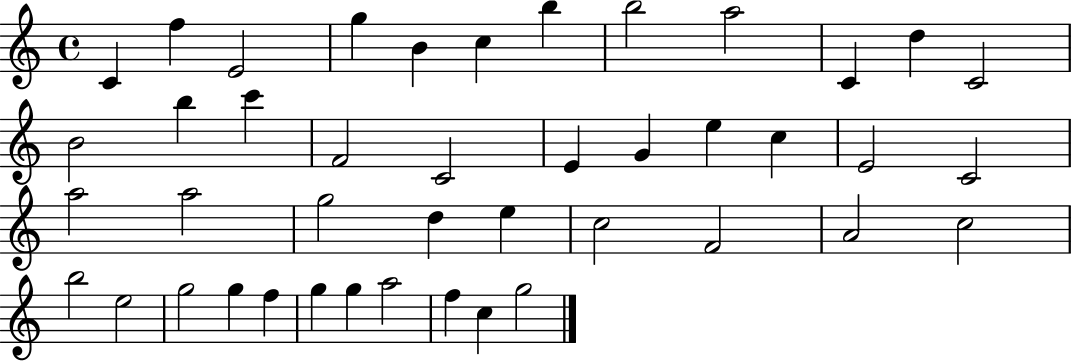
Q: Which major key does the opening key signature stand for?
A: C major